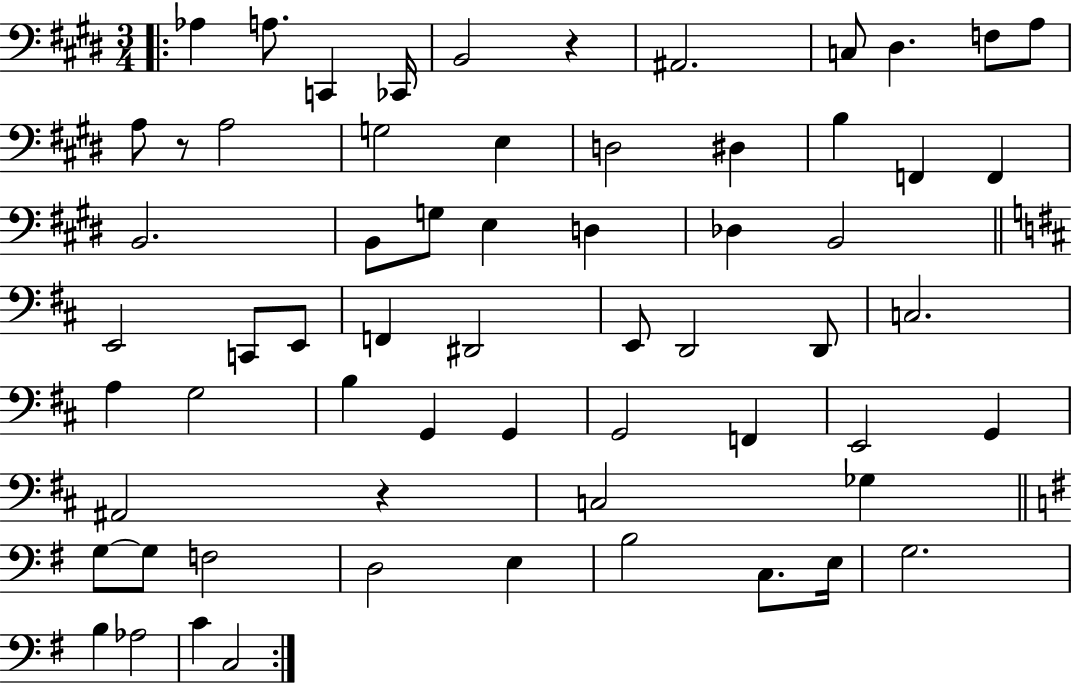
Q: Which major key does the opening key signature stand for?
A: E major